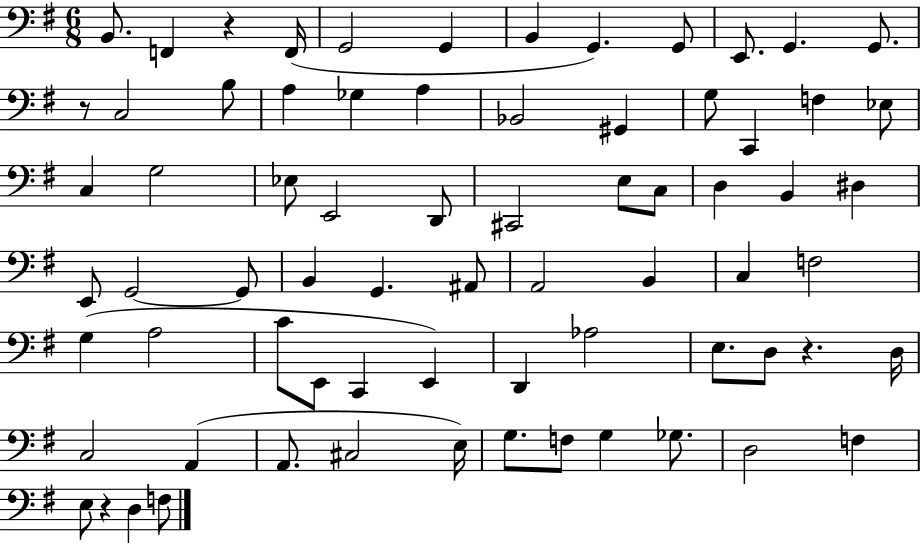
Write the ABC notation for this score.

X:1
T:
M:6/8
L:1/8
K:G clef=bass
B,,3/2 =F,,2 z2 (=F,,/2 | G,,4 G,,2 | B,,2 G,,3) G,, | E,,3/2 G,,3 G,,3/2 |
z C,4 B, | A,2 _G,2 A,2 | _B,,4 ^G,,2 | G, C,,2 =F,2 _E, |
C,2 G,4 | _E, =E,,4 D,, | ^C,,4 E, =C, | D,2 B,,2 ^D,2 |
E,, G,,4- G,, | B,,2 G,,3 ^A,, | A,,4 B,,2 | C,2 =F,4 |
(G,2 A,4 | C E,, C,,2 E,,2) | D,,2 _A,4 | E,3/2 D, z3 D,/2 |
C,4 (A,,2 | A,,3/2 ^C,4 E,/2) | G,3/2 =F, G,2 _G,3/2 | D,4 =F,2 |
E, z2 D,2 =F, |]